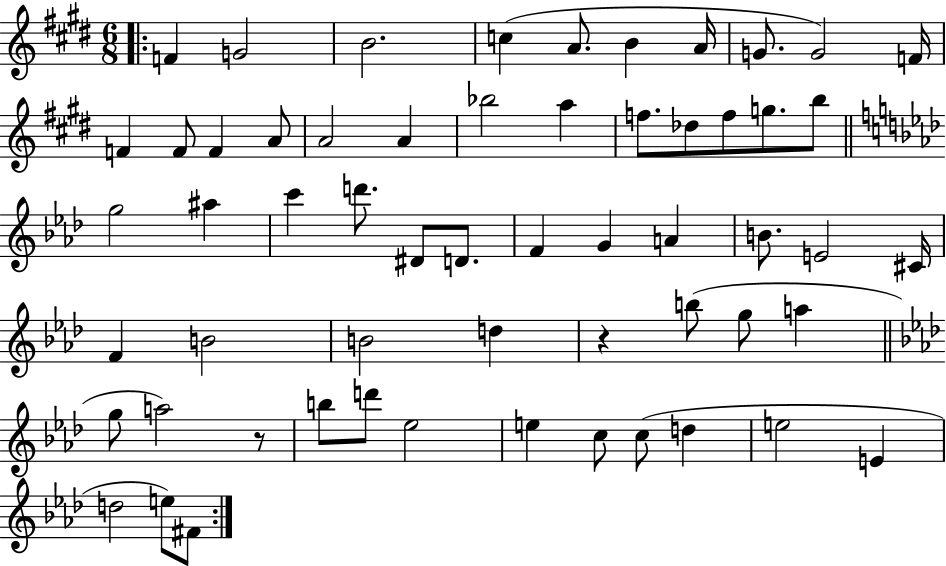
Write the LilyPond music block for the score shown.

{
  \clef treble
  \numericTimeSignature
  \time 6/8
  \key e \major
  \repeat volta 2 { \bar ".|:" f'4 g'2 | b'2. | c''4( a'8. b'4 a'16 | g'8. g'2) f'16 | \break f'4 f'8 f'4 a'8 | a'2 a'4 | bes''2 a''4 | f''8. des''8 f''8 g''8. b''8 | \break \bar "||" \break \key f \minor g''2 ais''4 | c'''4 d'''8. dis'8 d'8. | f'4 g'4 a'4 | b'8. e'2 cis'16 | \break f'4 b'2 | b'2 d''4 | r4 b''8( g''8 a''4 | \bar "||" \break \key aes \major g''8 a''2) r8 | b''8 d'''8 ees''2 | e''4 c''8 c''8( d''4 | e''2 e'4 | \break d''2 e''8) fis'8 | }
}